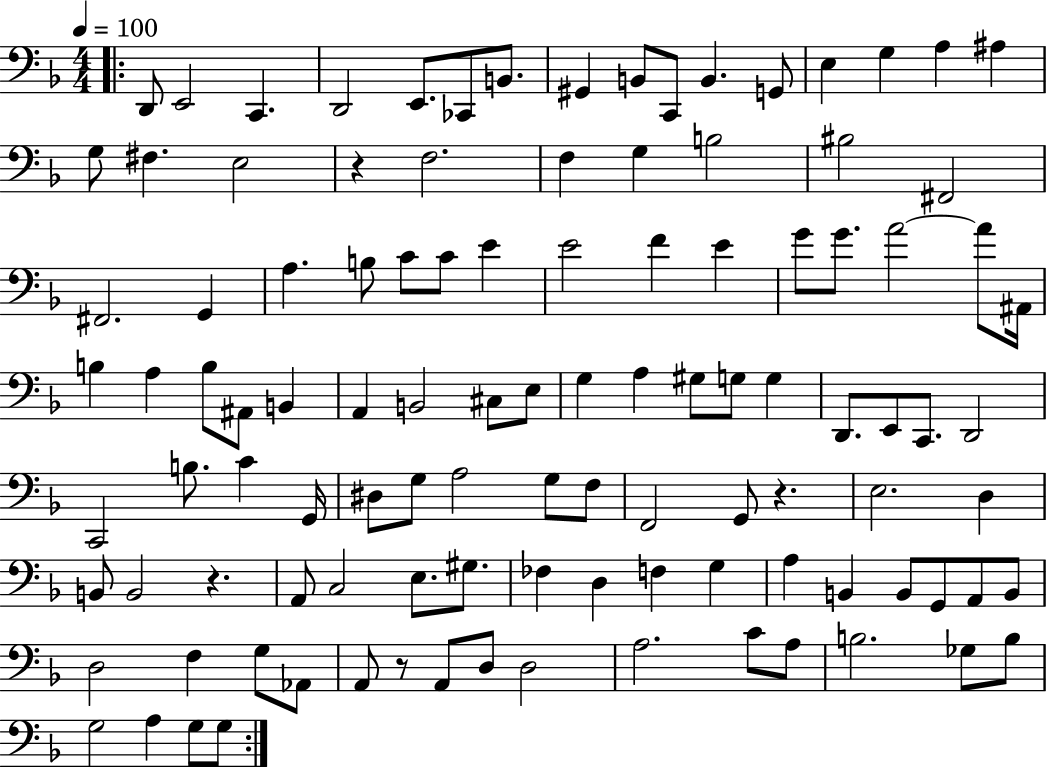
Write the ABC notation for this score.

X:1
T:
M:4/4
L:1/8
Q:1/4=100
K:F clef=bass
|: D,, E,,4 C,,3 | D,,4 E,,3/2 _C,, =B,,3/2 | ^G,,2 =B,, C,, =B,,3 =G,, | E,2 G,2 A,2 ^A,2 |
G, ^F,3 E,4 | z2 F,6 | F,2 G,2 =B,4 | ^B,4 ^F,,4 |
^F,,6 G,,2 | A,3 =B, C C E2 | E4 F2 E2 | G G3/2 A4- A ^A,,/2 |
=B,2 A,2 =B, ^A,, =B,,2 | A,,2 =B,,4 ^C, E, | G,2 A,2 ^G, =G, =G,2 | D,,3/2 E,, C,,3/2 D,,4 |
C,,4 =B,3/2 C2 G,,/2 | ^D, G, A,4 G, F, | F,,4 G,, z3 | E,6 D,2 |
=B,, =B,,4 z3 | A,, C,4 E,3/2 ^G,3/2 | _F,2 D,2 =F,2 G,2 | A,2 =B,,2 =B,, G,, A,, =B,, |
D,4 F,2 G, _A,, | A,, z A,, D, D,4 | A,6 C A, | =B,6 _G, =B, |
G,4 A,2 G, G, :|